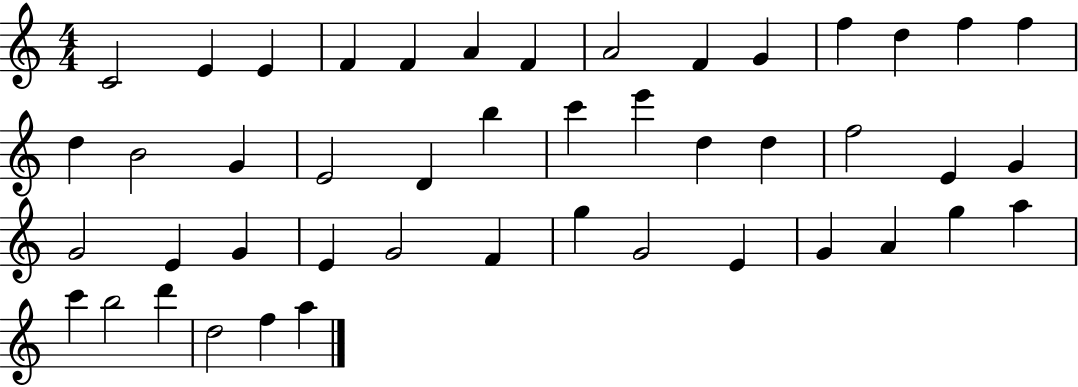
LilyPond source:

{
  \clef treble
  \numericTimeSignature
  \time 4/4
  \key c \major
  c'2 e'4 e'4 | f'4 f'4 a'4 f'4 | a'2 f'4 g'4 | f''4 d''4 f''4 f''4 | \break d''4 b'2 g'4 | e'2 d'4 b''4 | c'''4 e'''4 d''4 d''4 | f''2 e'4 g'4 | \break g'2 e'4 g'4 | e'4 g'2 f'4 | g''4 g'2 e'4 | g'4 a'4 g''4 a''4 | \break c'''4 b''2 d'''4 | d''2 f''4 a''4 | \bar "|."
}